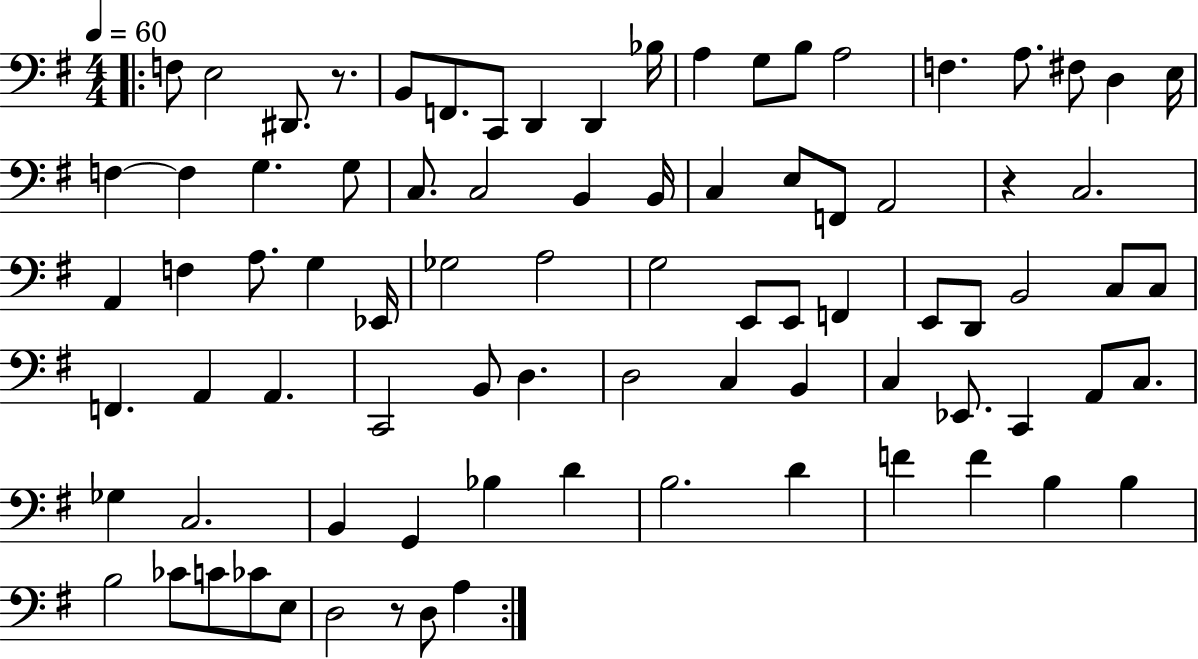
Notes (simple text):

F3/e E3/h D#2/e. R/e. B2/e F2/e. C2/e D2/q D2/q Bb3/s A3/q G3/e B3/e A3/h F3/q. A3/e. F#3/e D3/q E3/s F3/q F3/q G3/q. G3/e C3/e. C3/h B2/q B2/s C3/q E3/e F2/e A2/h R/q C3/h. A2/q F3/q A3/e. G3/q Eb2/s Gb3/h A3/h G3/h E2/e E2/e F2/q E2/e D2/e B2/h C3/e C3/e F2/q. A2/q A2/q. C2/h B2/e D3/q. D3/h C3/q B2/q C3/q Eb2/e. C2/q A2/e C3/e. Gb3/q C3/h. B2/q G2/q Bb3/q D4/q B3/h. D4/q F4/q F4/q B3/q B3/q B3/h Cb4/e C4/e Cb4/e E3/e D3/h R/e D3/e A3/q